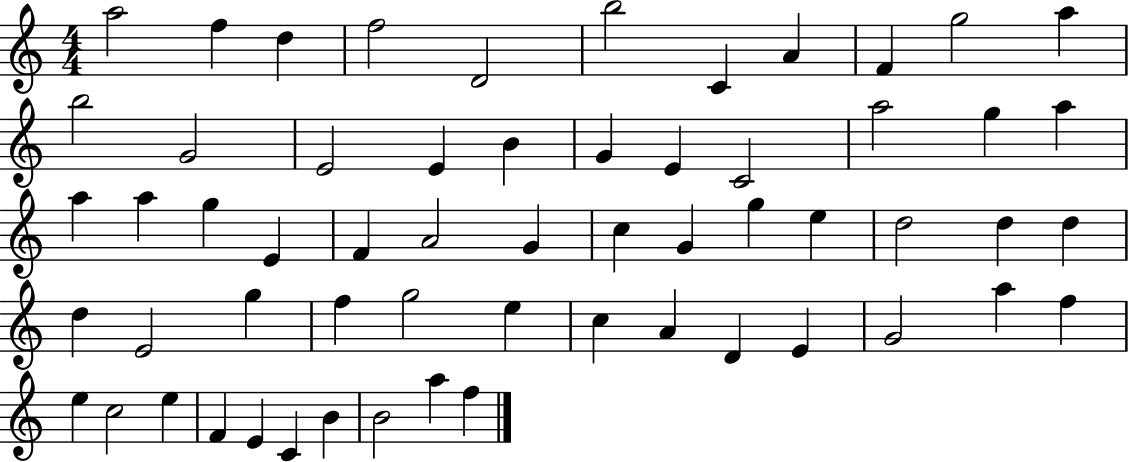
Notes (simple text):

A5/h F5/q D5/q F5/h D4/h B5/h C4/q A4/q F4/q G5/h A5/q B5/h G4/h E4/h E4/q B4/q G4/q E4/q C4/h A5/h G5/q A5/q A5/q A5/q G5/q E4/q F4/q A4/h G4/q C5/q G4/q G5/q E5/q D5/h D5/q D5/q D5/q E4/h G5/q F5/q G5/h E5/q C5/q A4/q D4/q E4/q G4/h A5/q F5/q E5/q C5/h E5/q F4/q E4/q C4/q B4/q B4/h A5/q F5/q